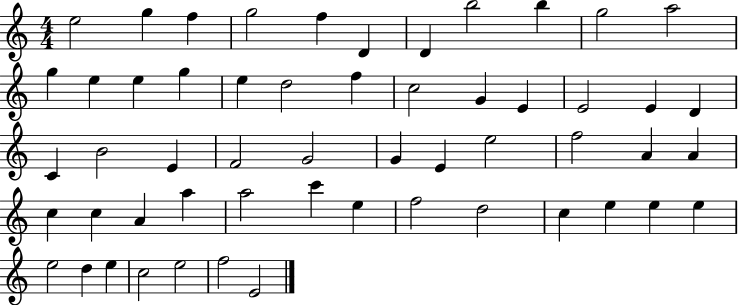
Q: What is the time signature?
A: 4/4